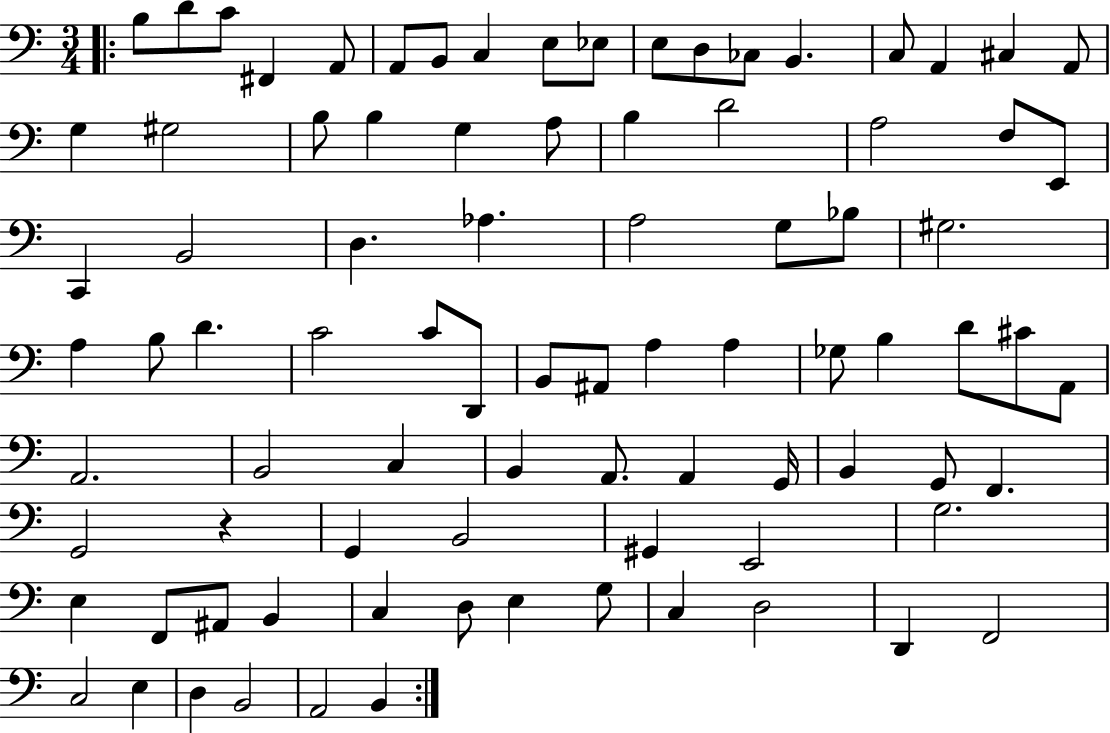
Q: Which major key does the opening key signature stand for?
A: C major